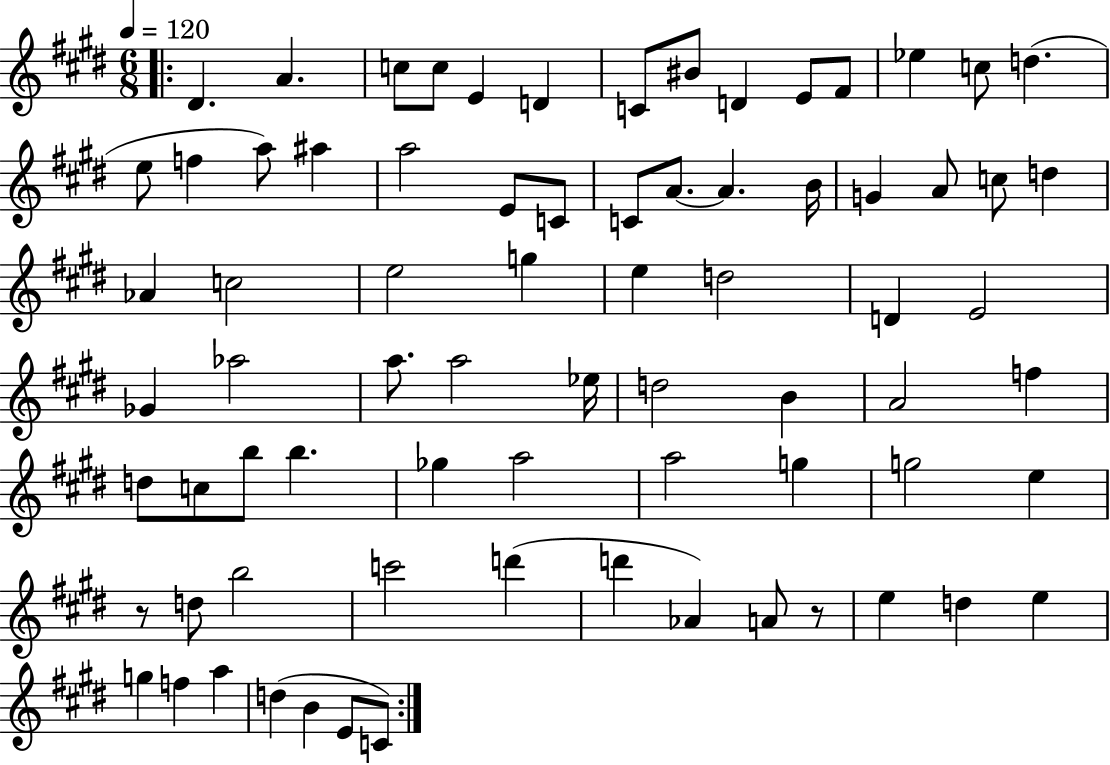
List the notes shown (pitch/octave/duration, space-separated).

D#4/q. A4/q. C5/e C5/e E4/q D4/q C4/e B#4/e D4/q E4/e F#4/e Eb5/q C5/e D5/q. E5/e F5/q A5/e A#5/q A5/h E4/e C4/e C4/e A4/e. A4/q. B4/s G4/q A4/e C5/e D5/q Ab4/q C5/h E5/h G5/q E5/q D5/h D4/q E4/h Gb4/q Ab5/h A5/e. A5/h Eb5/s D5/h B4/q A4/h F5/q D5/e C5/e B5/e B5/q. Gb5/q A5/h A5/h G5/q G5/h E5/q R/e D5/e B5/h C6/h D6/q D6/q Ab4/q A4/e R/e E5/q D5/q E5/q G5/q F5/q A5/q D5/q B4/q E4/e C4/e